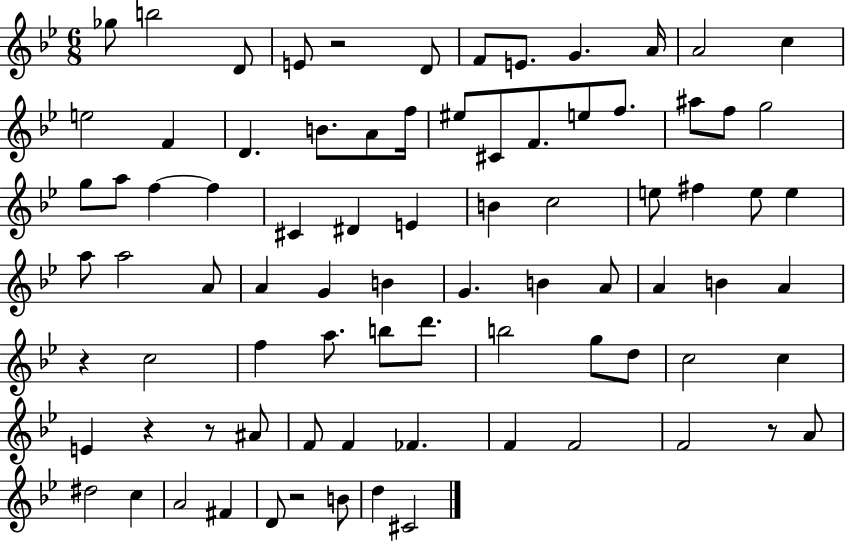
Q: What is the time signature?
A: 6/8